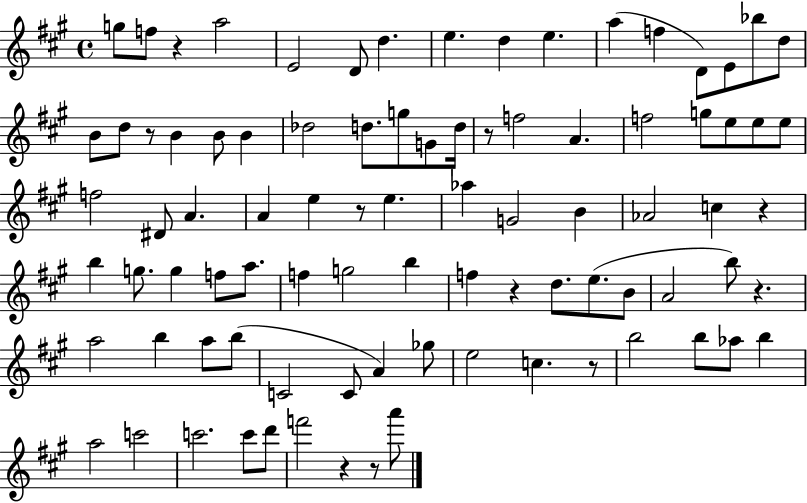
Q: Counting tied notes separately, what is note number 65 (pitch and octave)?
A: Gb5